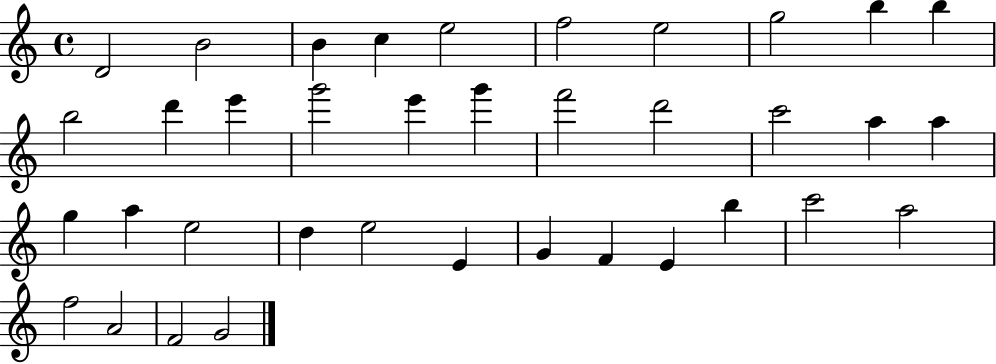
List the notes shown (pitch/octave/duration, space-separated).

D4/h B4/h B4/q C5/q E5/h F5/h E5/h G5/h B5/q B5/q B5/h D6/q E6/q G6/h E6/q G6/q F6/h D6/h C6/h A5/q A5/q G5/q A5/q E5/h D5/q E5/h E4/q G4/q F4/q E4/q B5/q C6/h A5/h F5/h A4/h F4/h G4/h